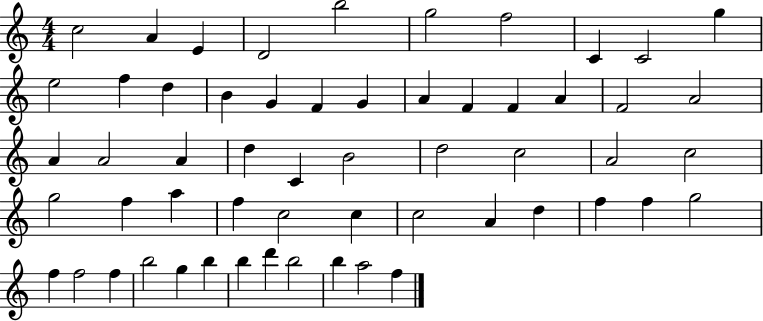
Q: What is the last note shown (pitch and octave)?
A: F5